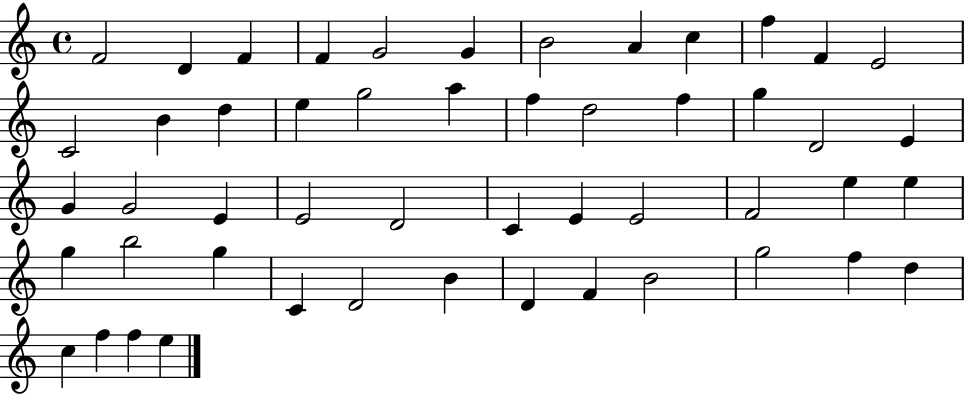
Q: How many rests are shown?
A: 0